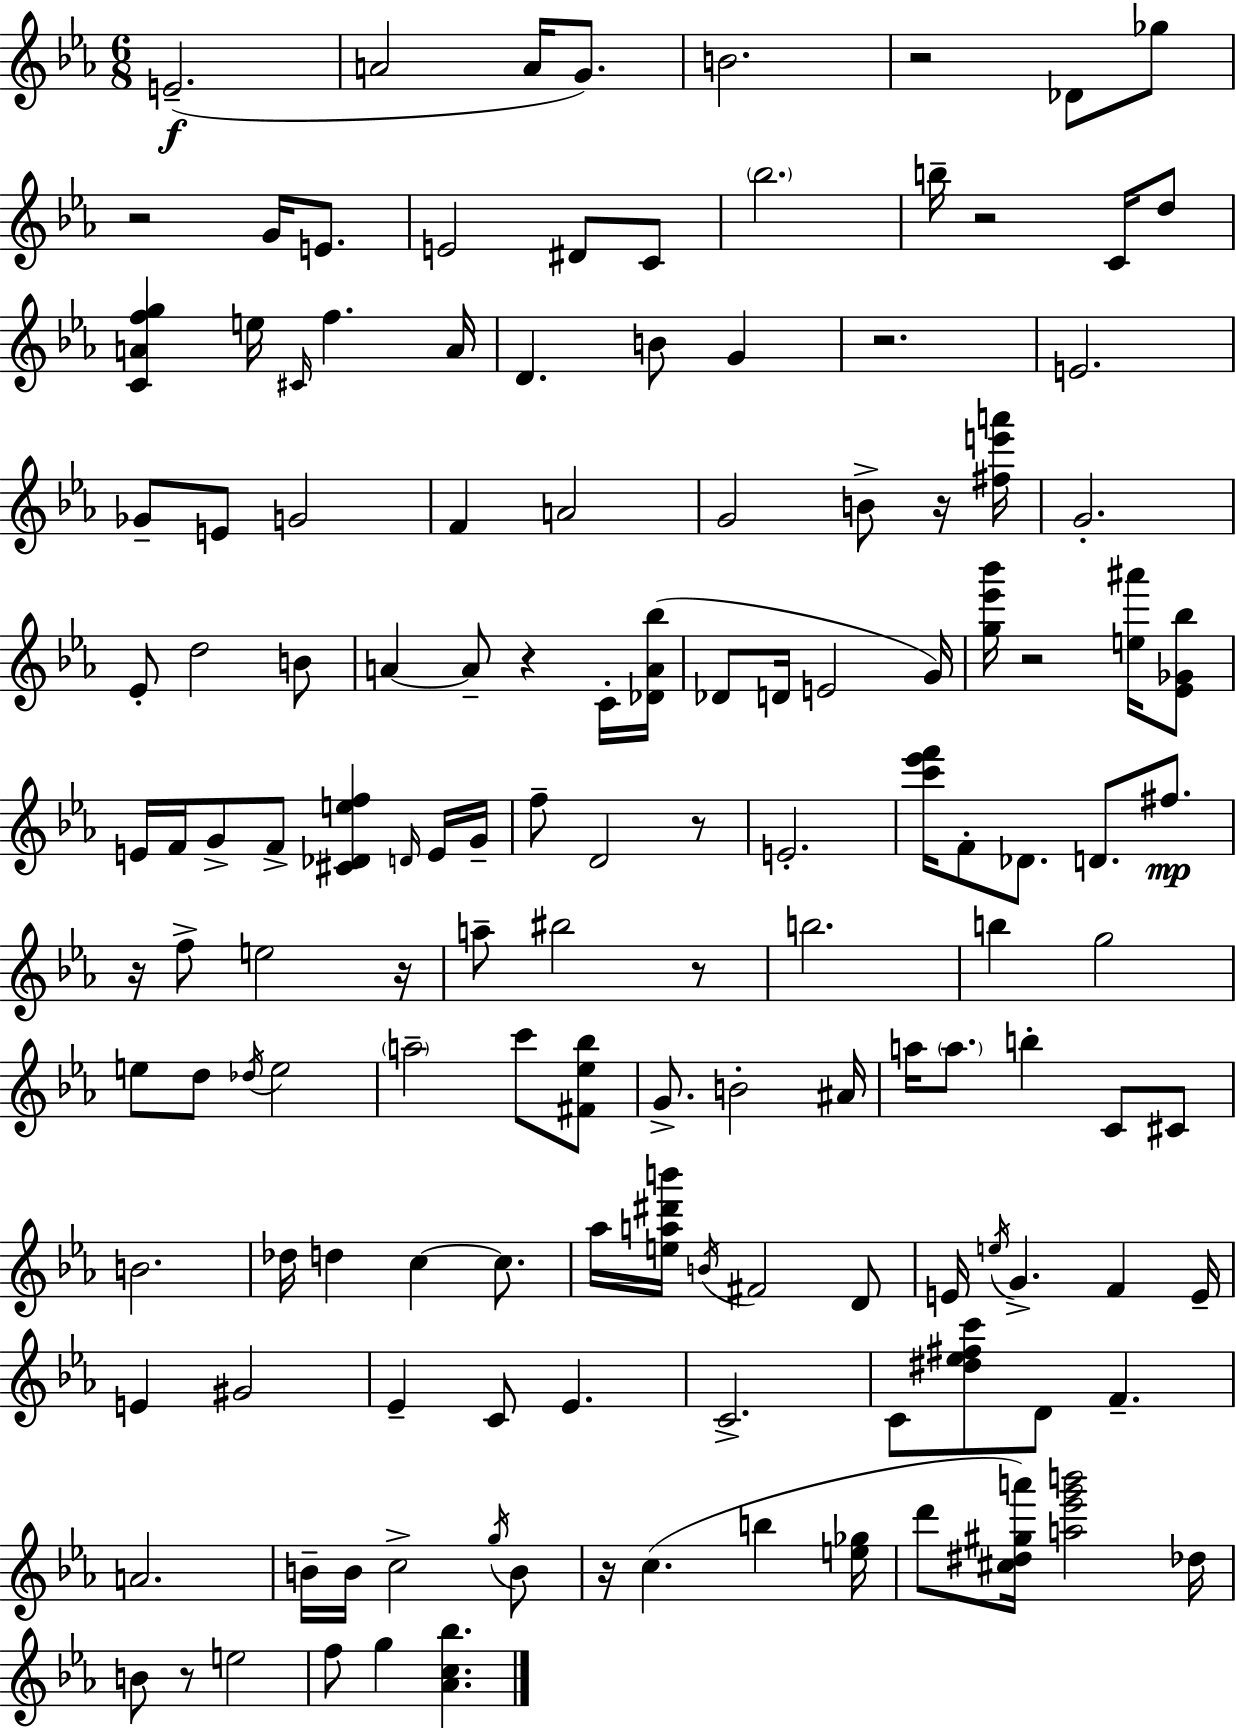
X:1
T:
M:6/8
L:1/8
K:Eb
(!f!!tenuto!=E6 | =A4 =A/2 G3/2) | =B6 | z4 _D _g |
z4 G/2 =E3/2 | =E4 ^D C | b6 | !tenuto!=b/2 z4 C/2 d |
[C=Afg]2 =e/2 {^C/2} f3 =A/2 | D3 =B G2 | z6 | =E6 |
!tenuto!_G =E =G4 | F2 =A4 | G4 !accent!=B z/2 [^f=e'=a']/2 | .G6 |
.E d4 =B | =A2- !tenuto!=A z2 .C/2 ([_D=Ab]/2 | _D =D/2 =E4 G/2) | [ge'b']/2 z4 [=e^a']/2 [_E_Gb] |
=E/2 F/2 !accent!G !accent!F [^C_D=ef]2 {=D/2} =E/2 !tenuto!G/2 | !tenuto!f D4 z | .=E6 | [c'e'f']/2 .F _D3/2 =D3/2 !mp!^f3/2 |
z/2 !accent!f =e4 z/2 | !tenuto!=a ^b4 z | =b6 | =b2 g4 |
=e d {/_d/2} =e4 | !tenuto!=a4 c' [^Feb] | !accent!G3/2 .=B4 ^A/2 | =a/2 =a3/2 .=b2 C ^C |
=B6 | _d/2 =d2 c2- c3/2 | a/2 [=e=a^d'=b']/2 {/=B/2} ^F4 =D | =E/2 {/=e/2} !accent!G3 F2 !tenuto!=E/2 |
=E2 ^G4 | !tenuto!E2 C E3 | !accent!C6 | C [^de^fc'] =D !tenuto!=F3 |
=A6 | !tenuto!=B/2 =B/2 !accent!c4 {/g/2} =B | z/2 (c3 =b2 [=e_g]/2 | d' [^c^d^g=a']/2) [=ae'=g'=b']4 _d/2 |
=B z =e4 | f g2 [Acb]3 |]